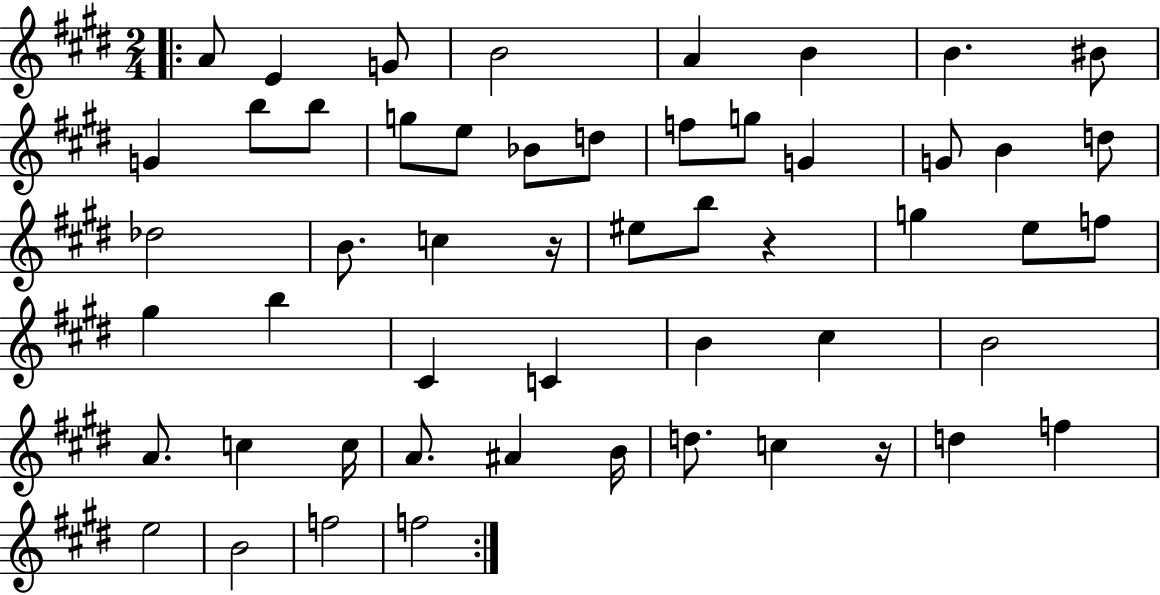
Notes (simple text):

A4/e E4/q G4/e B4/h A4/q B4/q B4/q. B#4/e G4/q B5/e B5/e G5/e E5/e Bb4/e D5/e F5/e G5/e G4/q G4/e B4/q D5/e Db5/h B4/e. C5/q R/s E#5/e B5/e R/q G5/q E5/e F5/e G#5/q B5/q C#4/q C4/q B4/q C#5/q B4/h A4/e. C5/q C5/s A4/e. A#4/q B4/s D5/e. C5/q R/s D5/q F5/q E5/h B4/h F5/h F5/h